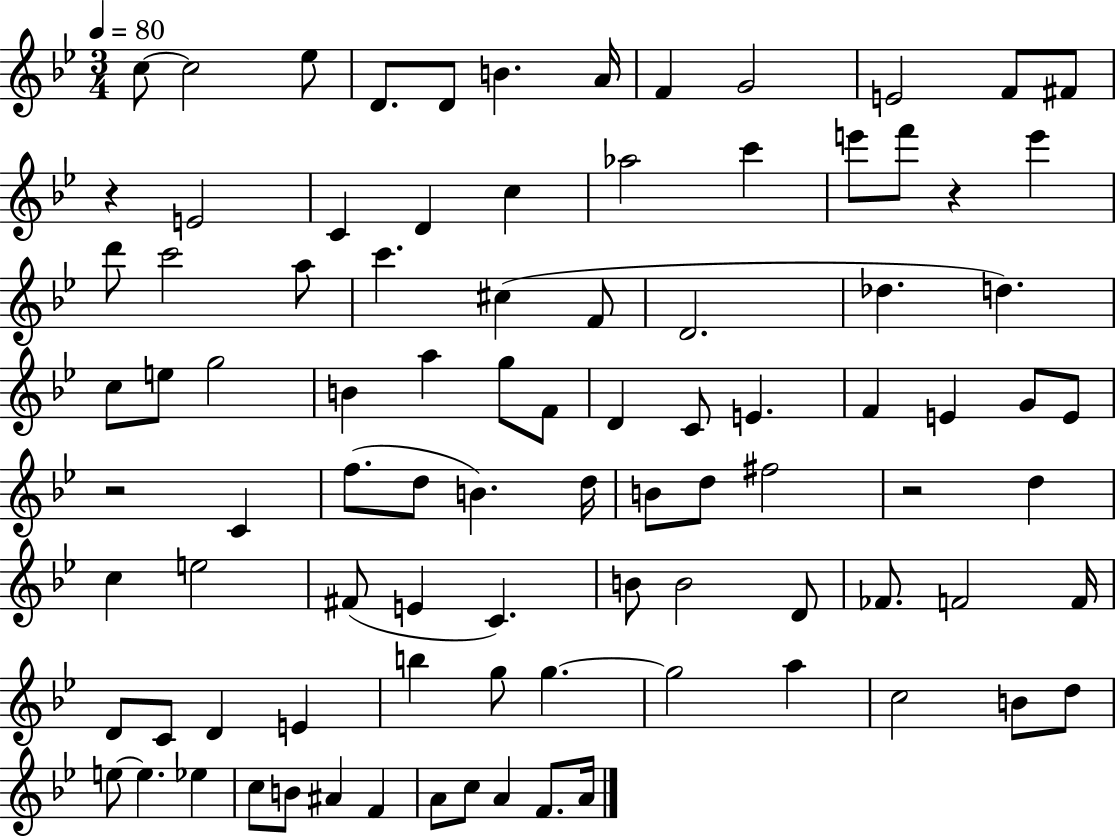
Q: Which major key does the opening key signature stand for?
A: Bb major